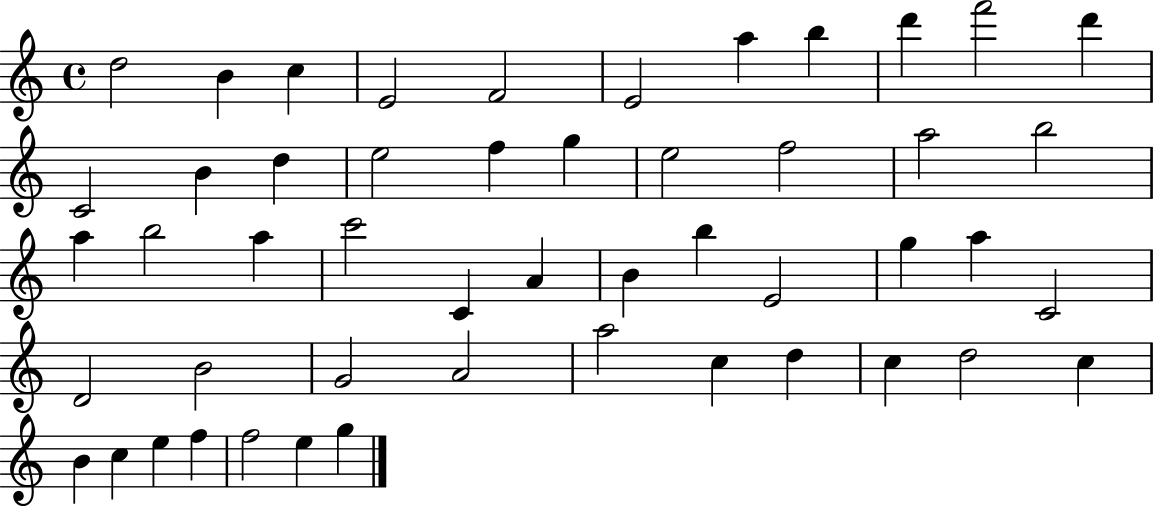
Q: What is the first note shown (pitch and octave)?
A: D5